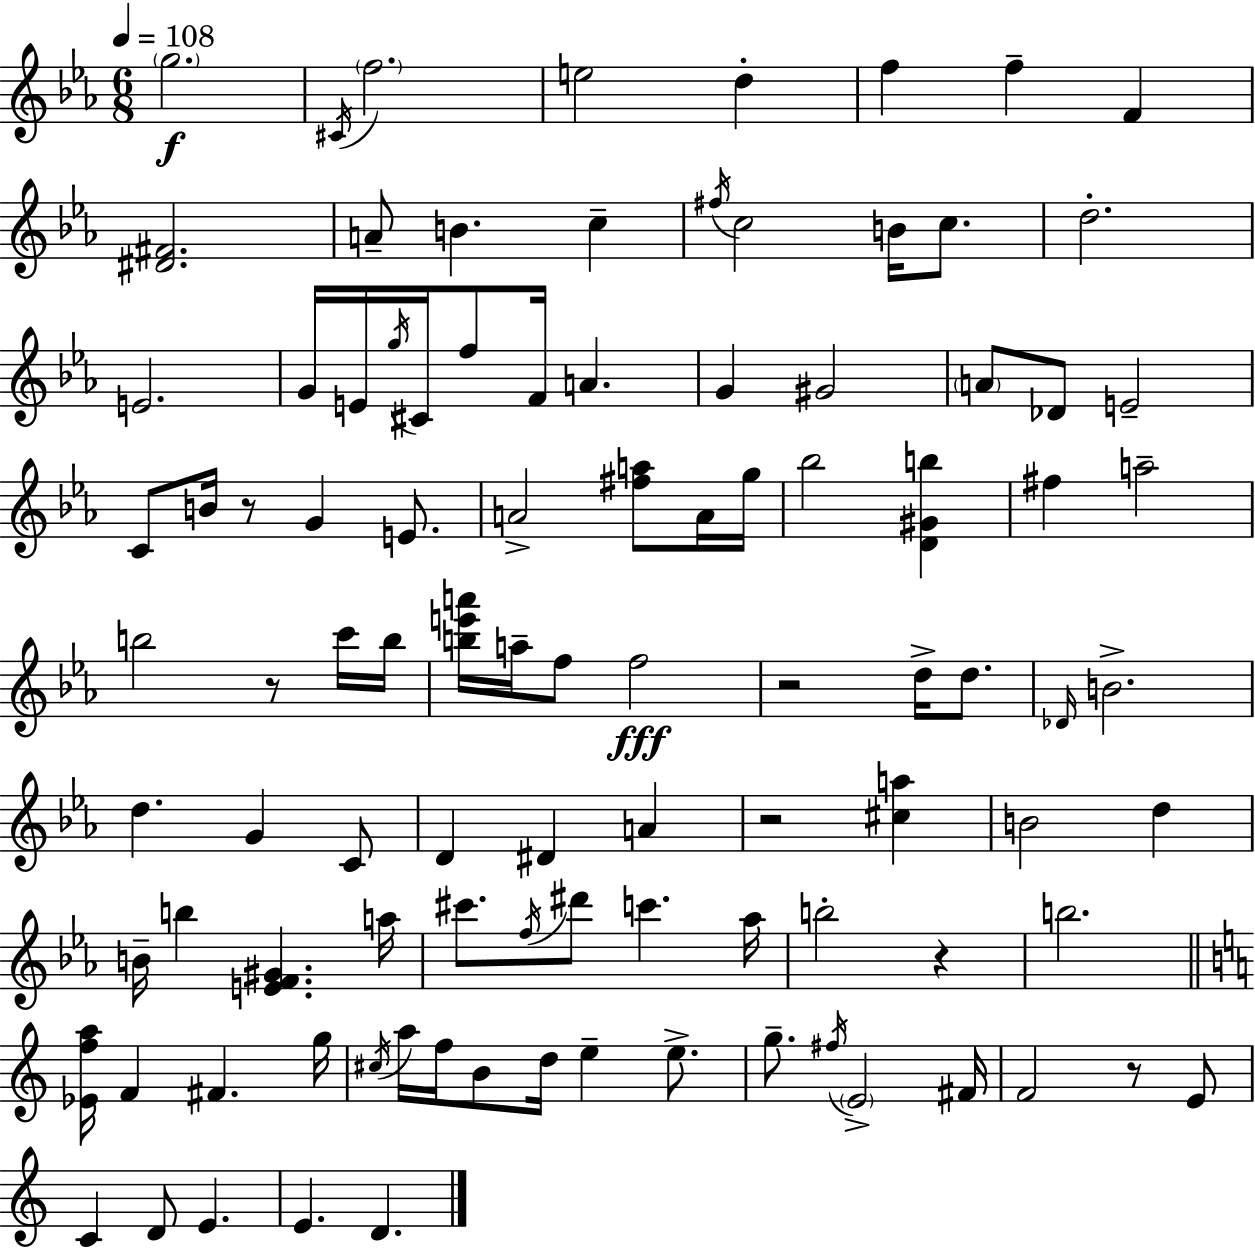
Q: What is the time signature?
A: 6/8